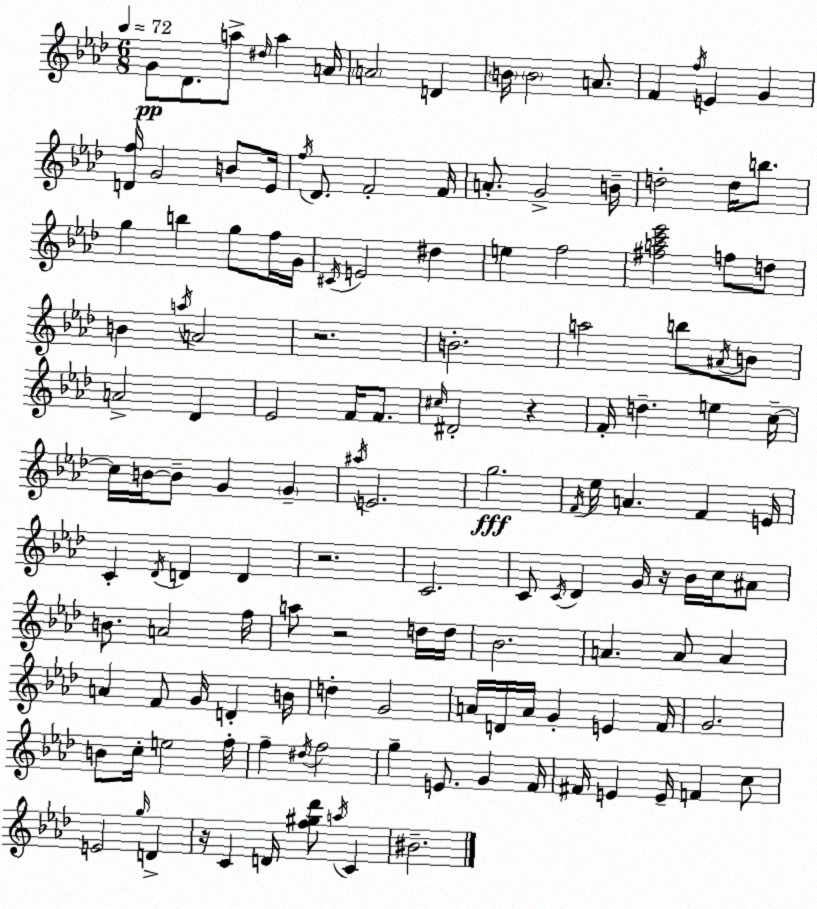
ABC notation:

X:1
T:
M:6/8
L:1/8
Q:1/4=72
K:Ab
!pp!G D3/2 !accent!=a {^d/2} =a2 =A/2 | =A4 =D2 | =B/2 =B4 =A3/2 | F2 {/f/2} =E2 G2 |
[=Df]/2 G4 =B E/2 | {/f/2} D3/2 .F4 F/2 | .=A3/2 !accent!G4 !tenuto!=B/2 | .=d4 =d/2 =b3/2 |
g2 =b2 g f/2 G/2 | {/^C/2} =E4 ^d2 | =e2 f4 | [^f=ac'e']4 =f =d |
=B2 {/=a/2} =A4 | z6 | .=B6 | =a4 =b {/^A/2} =B |
!accent!=A4 D2 | E4 F/2 F3/2 | {^c/2} .^D4 z2 | .F/2 !tenuto!=d3 =e2 !tenuto!c/2- |
c/2 =B/2- !tenuto!=B G2 !tenuto!G2 | {/^a/2} =E6 | !fff!g6 | {/F/2} e/2 =A3 F2 =E/2 |
.C2 {/D/2} =D2 =D2 | z6 | C6 | C {/C/2} D2 G/2 z/2 B/2 c/2 ^A |
=B3/2 =A4 f/2 | =a z4 =d/2 =d/2 | B6 | =A3 =A =A2 |
=A2 F G/2 .=D2 =B/2 | .=d2 G4 | =A/2 =D/2 =A/2 .G2 =E2 F/2 | G6 |
=B .c/2 =e4 .f/2 | !tenuto!f2 {/^d/2} f4 | !tenuto!g2 =E3/2 G2 F/2 | ^F/2 =E2 !tenuto!=E/2 =F2 c |
=E4 {g/2} !accent!=D2 | z/2 C2 =D/2 [f^g_d'] {/=a/2} C2 | !tenuto!^B6 |]